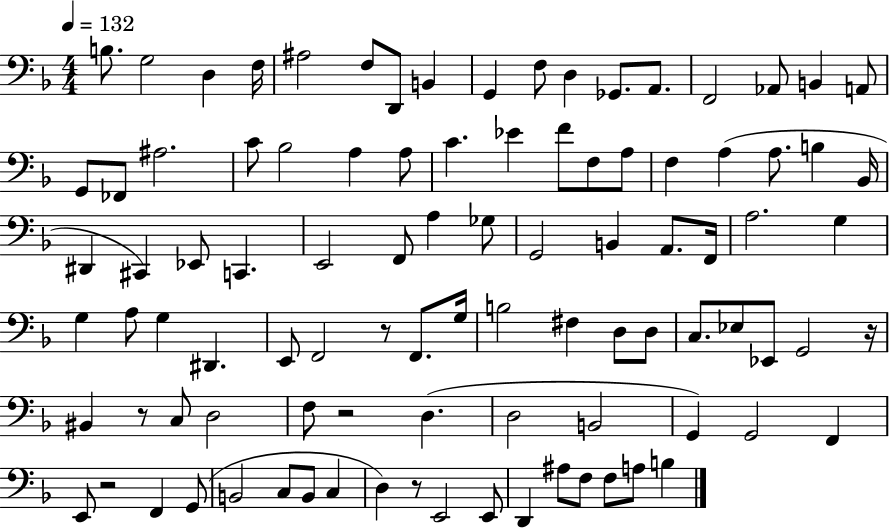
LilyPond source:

{
  \clef bass
  \numericTimeSignature
  \time 4/4
  \key f \major
  \tempo 4 = 132
  b8. g2 d4 f16 | ais2 f8 d,8 b,4 | g,4 f8 d4 ges,8. a,8. | f,2 aes,8 b,4 a,8 | \break g,8 fes,8 ais2. | c'8 bes2 a4 a8 | c'4. ees'4 f'8 f8 a8 | f4 a4( a8. b4 bes,16 | \break dis,4 cis,4) ees,8 c,4. | e,2 f,8 a4 ges8 | g,2 b,4 a,8. f,16 | a2. g4 | \break g4 a8 g4 dis,4. | e,8 f,2 r8 f,8. g16 | b2 fis4 d8 d8 | c8. ees8 ees,8 g,2 r16 | \break bis,4 r8 c8 d2 | f8 r2 d4.( | d2 b,2 | g,4) g,2 f,4 | \break e,8 r2 f,4 g,8( | b,2 c8 b,8 c4 | d4) r8 e,2 e,8 | d,4 ais8 f8 f8 a8 b4 | \break \bar "|."
}